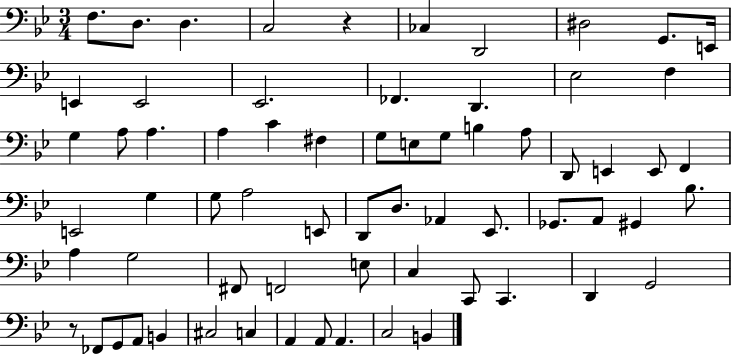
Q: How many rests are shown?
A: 2